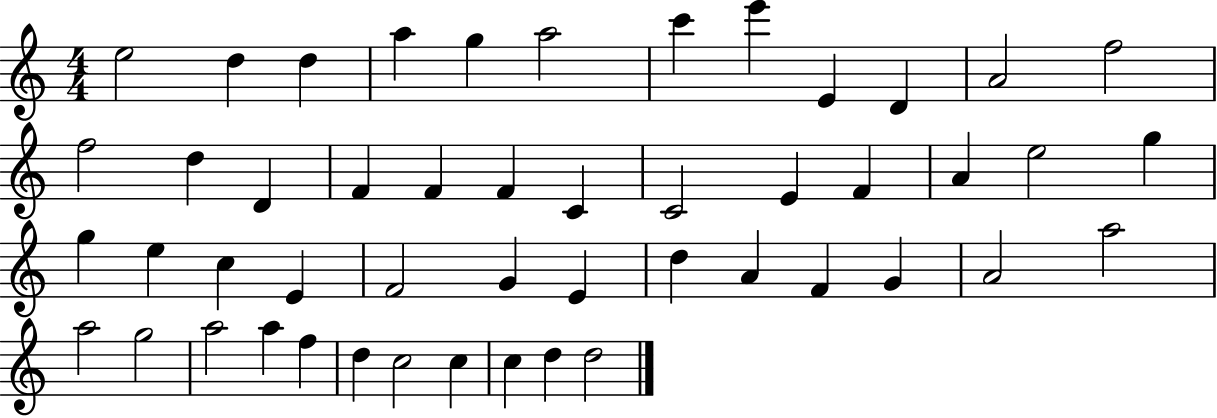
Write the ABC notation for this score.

X:1
T:
M:4/4
L:1/8
K:C
e4 d2 d2 | a2 g2 a4 | c'2 e'2 E2 D2 | A4 f4 |
f4 d2 D2 | F2 F2 F2 C2 | C4 E2 F2 | A2 e4 g2 |
g2 e2 c2 E2 | F4 G2 E2 | d2 A2 F2 G2 | A4 a4 |
a4 g4 | a4 a2 f2 | d2 c4 c2 | c2 d2 d4 |]